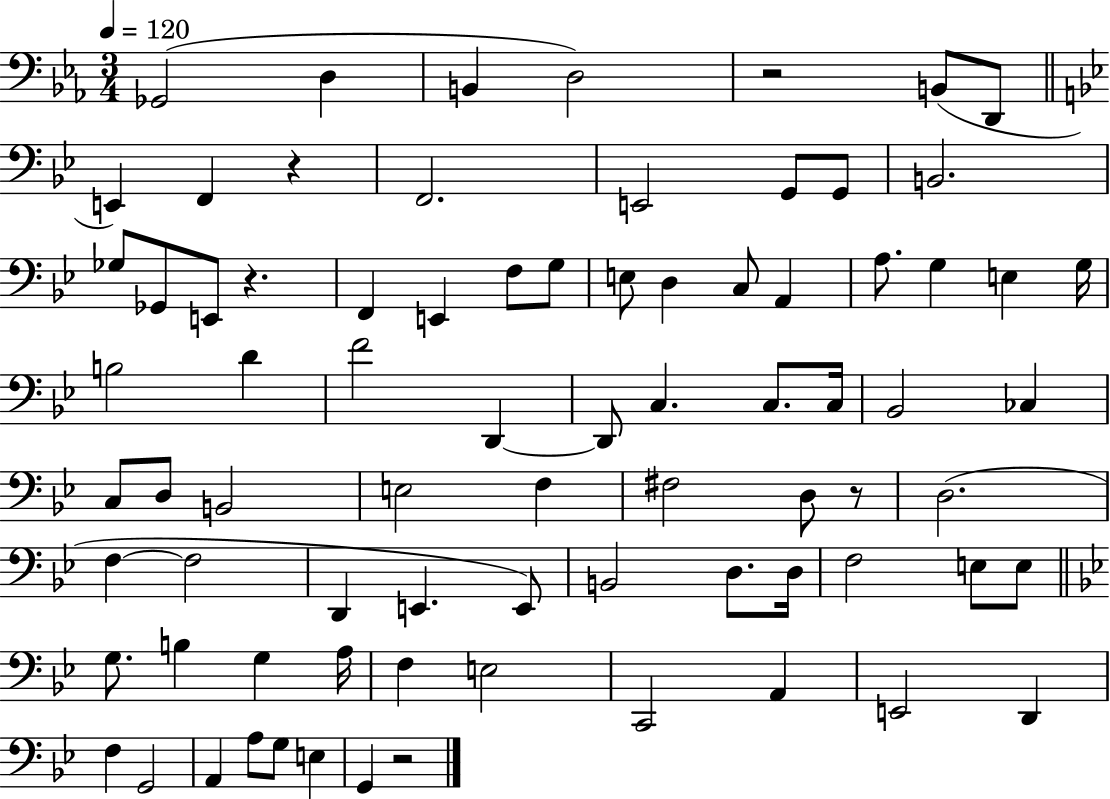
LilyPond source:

{
  \clef bass
  \numericTimeSignature
  \time 3/4
  \key ees \major
  \tempo 4 = 120
  ges,2( d4 | b,4 d2) | r2 b,8( d,8 | \bar "||" \break \key bes \major e,4) f,4 r4 | f,2. | e,2 g,8 g,8 | b,2. | \break ges8 ges,8 e,8 r4. | f,4 e,4 f8 g8 | e8 d4 c8 a,4 | a8. g4 e4 g16 | \break b2 d'4 | f'2 d,4~ | d,8 c4. c8. c16 | bes,2 ces4 | \break c8 d8 b,2 | e2 f4 | fis2 d8 r8 | d2.( | \break f4~ f2 | d,4 e,4. e,8) | b,2 d8. d16 | f2 e8 e8 | \break \bar "||" \break \key g \minor g8. b4 g4 a16 | f4 e2 | c,2 a,4 | e,2 d,4 | \break f4 g,2 | a,4 a8 g8 e4 | g,4 r2 | \bar "|."
}